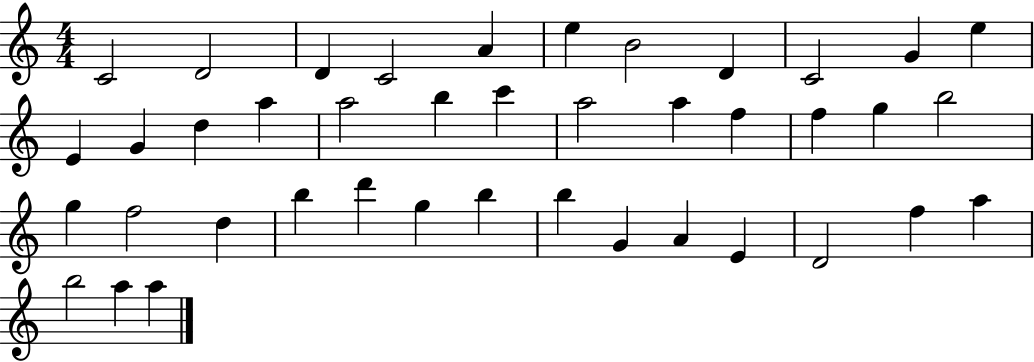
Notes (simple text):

C4/h D4/h D4/q C4/h A4/q E5/q B4/h D4/q C4/h G4/q E5/q E4/q G4/q D5/q A5/q A5/h B5/q C6/q A5/h A5/q F5/q F5/q G5/q B5/h G5/q F5/h D5/q B5/q D6/q G5/q B5/q B5/q G4/q A4/q E4/q D4/h F5/q A5/q B5/h A5/q A5/q